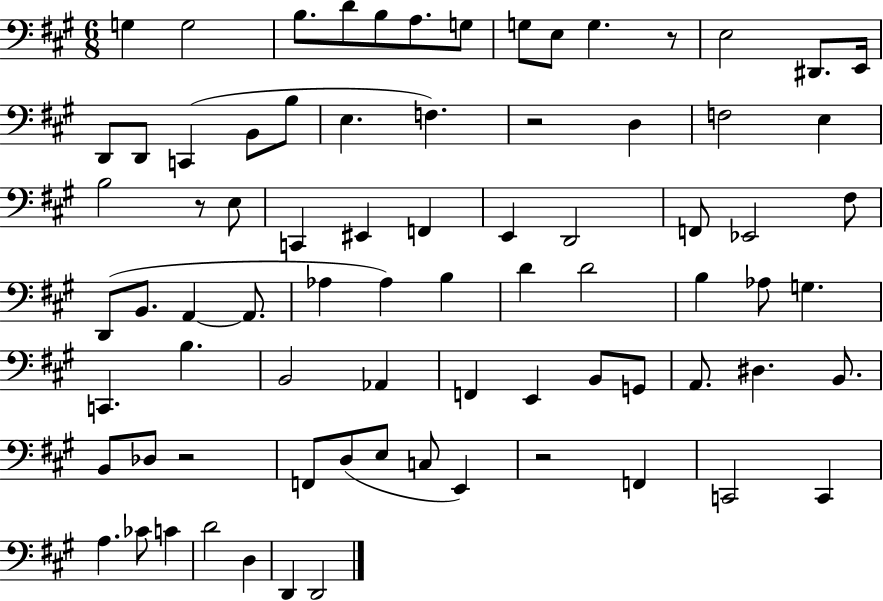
G3/q G3/h B3/e. D4/e B3/e A3/e. G3/e G3/e E3/e G3/q. R/e E3/h D#2/e. E2/s D2/e D2/e C2/q B2/e B3/e E3/q. F3/q. R/h D3/q F3/h E3/q B3/h R/e E3/e C2/q E#2/q F2/q E2/q D2/h F2/e Eb2/h F#3/e D2/e B2/e. A2/q A2/e. Ab3/q Ab3/q B3/q D4/q D4/h B3/q Ab3/e G3/q. C2/q. B3/q. B2/h Ab2/q F2/q E2/q B2/e G2/e A2/e. D#3/q. B2/e. B2/e Db3/e R/h F2/e D3/e E3/e C3/e E2/q R/h F2/q C2/h C2/q A3/q. Cb4/e C4/q D4/h D3/q D2/q D2/h